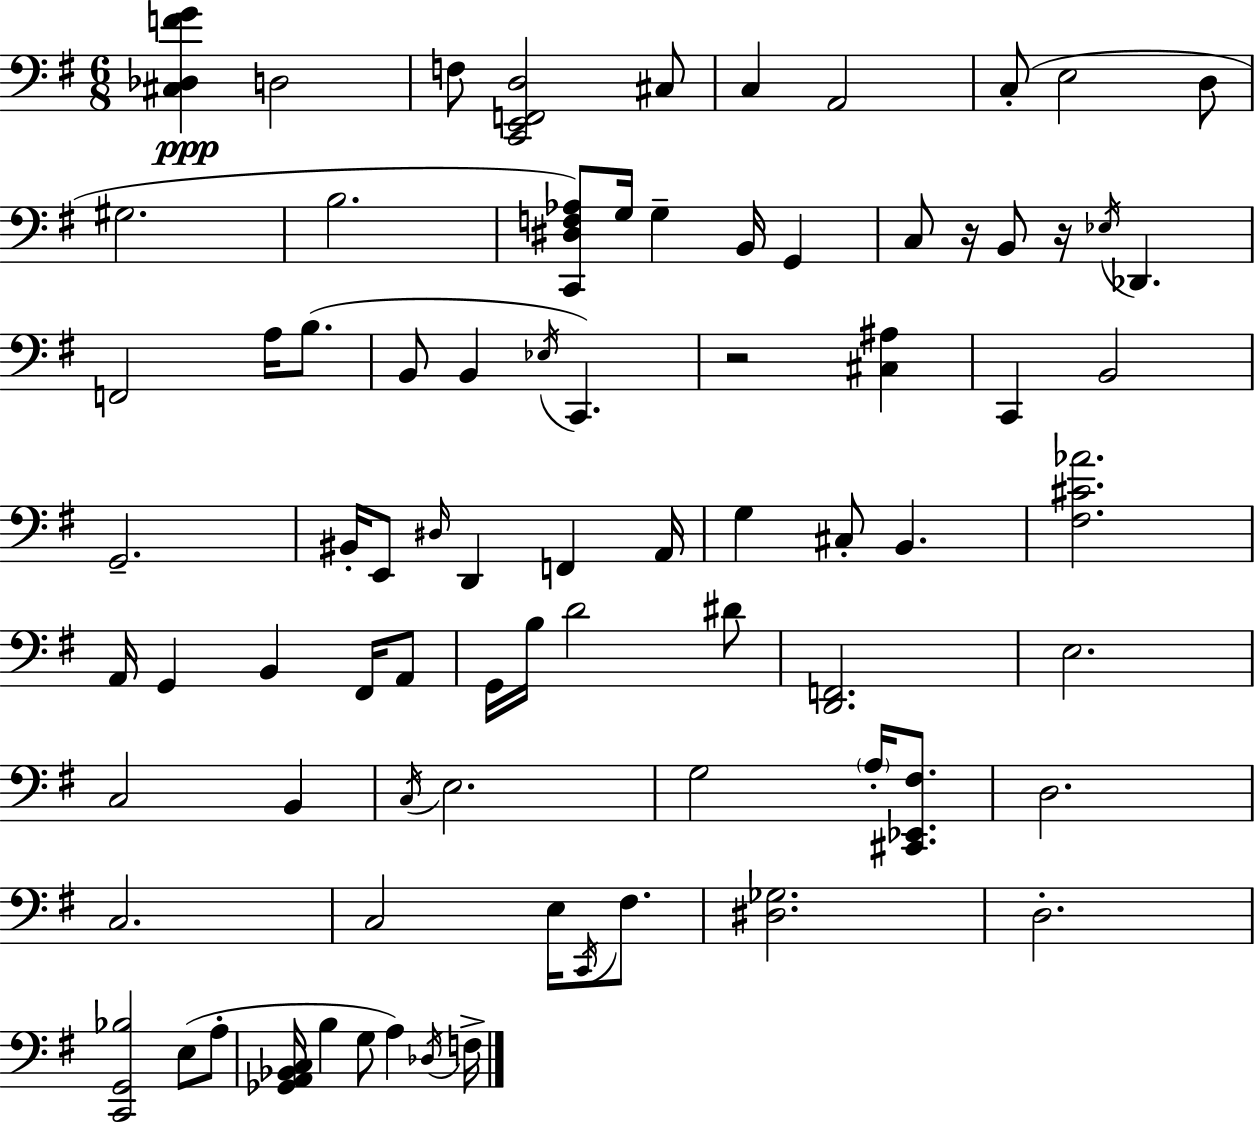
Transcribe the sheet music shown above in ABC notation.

X:1
T:
M:6/8
L:1/8
K:G clef=bass
!ppp![^C,_D,=FG]2 =D,4 | =F, [C,,E,,=F,,D,]4 ^C, | C,2 A,,4 | (.C, E,4 D, |
^G,6 | B,6 | [C,,^D,=F,_A,]) G,/2 !tenuto!G,2 B,,/2 G,,2 | C, z/2 B,, z/2 {/_E,/2} _D,,3 |
=F,,4 A,/2 (B,3/2 | B,, B,,2 {/_E,/2} C,,3) | z4 [^C,^A,]2 | C,,2 B,,4 |
!tenuto!G,,6 | .^B,,/2 E,, {^D,/2} =D,,2 =F,,2 A,,/2 | G,2 .^C, B,,3 | [F,^C_A]6 |
A,,/2 G,,2 B,,2 F,,/2 A,, | G,,/2 B,/2 D4 ^D | [D,,=F,,]6 | E,6 |
C,4 B,,2 | {/C,/2} E,6 | G,4 .A,/2 [^C,,_E,,F,]3/2 | D,6 |
C,6 | C,4 E,/2 {/C,,/2} F,3/2 | [^D,_G,]6 | .D,6 |
[C,,G,,_B,]4 (E, .A, | [_G,,A,,_B,,C,]/2 =B,2 =G, A,2) {/_D,/2} !accent!=F,/2 |]